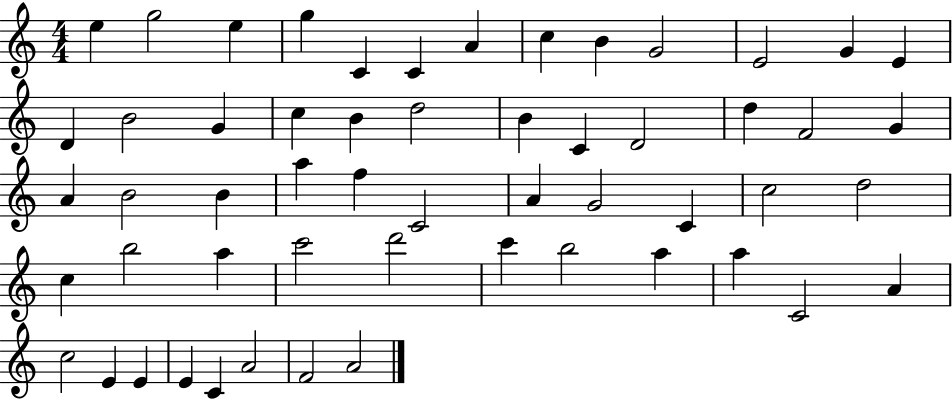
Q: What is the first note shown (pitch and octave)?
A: E5